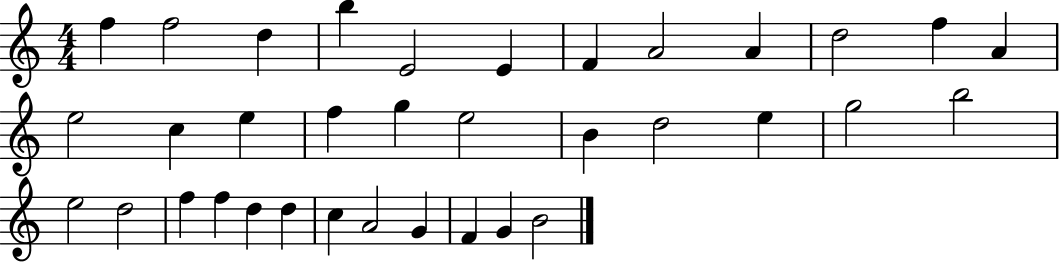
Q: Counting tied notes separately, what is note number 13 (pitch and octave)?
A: E5